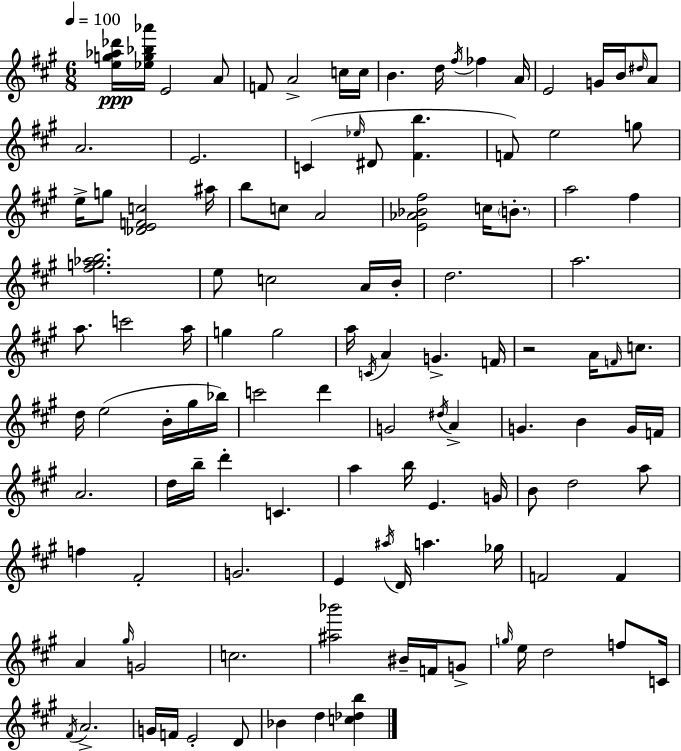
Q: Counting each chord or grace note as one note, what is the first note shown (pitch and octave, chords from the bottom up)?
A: [E5,G5,Ab5,Db6]